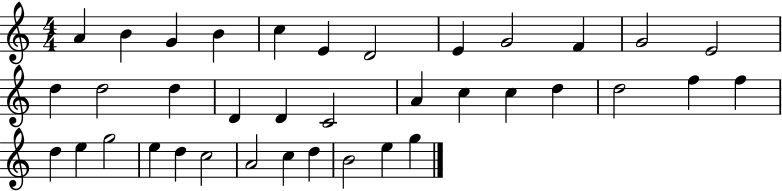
{
  \clef treble
  \numericTimeSignature
  \time 4/4
  \key c \major
  a'4 b'4 g'4 b'4 | c''4 e'4 d'2 | e'4 g'2 f'4 | g'2 e'2 | \break d''4 d''2 d''4 | d'4 d'4 c'2 | a'4 c''4 c''4 d''4 | d''2 f''4 f''4 | \break d''4 e''4 g''2 | e''4 d''4 c''2 | a'2 c''4 d''4 | b'2 e''4 g''4 | \break \bar "|."
}